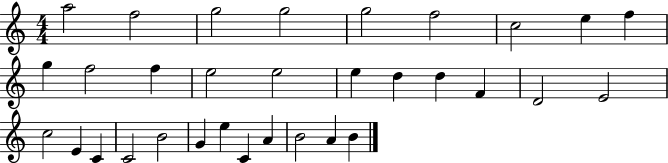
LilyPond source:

{
  \clef treble
  \numericTimeSignature
  \time 4/4
  \key c \major
  a''2 f''2 | g''2 g''2 | g''2 f''2 | c''2 e''4 f''4 | \break g''4 f''2 f''4 | e''2 e''2 | e''4 d''4 d''4 f'4 | d'2 e'2 | \break c''2 e'4 c'4 | c'2 b'2 | g'4 e''4 c'4 a'4 | b'2 a'4 b'4 | \break \bar "|."
}